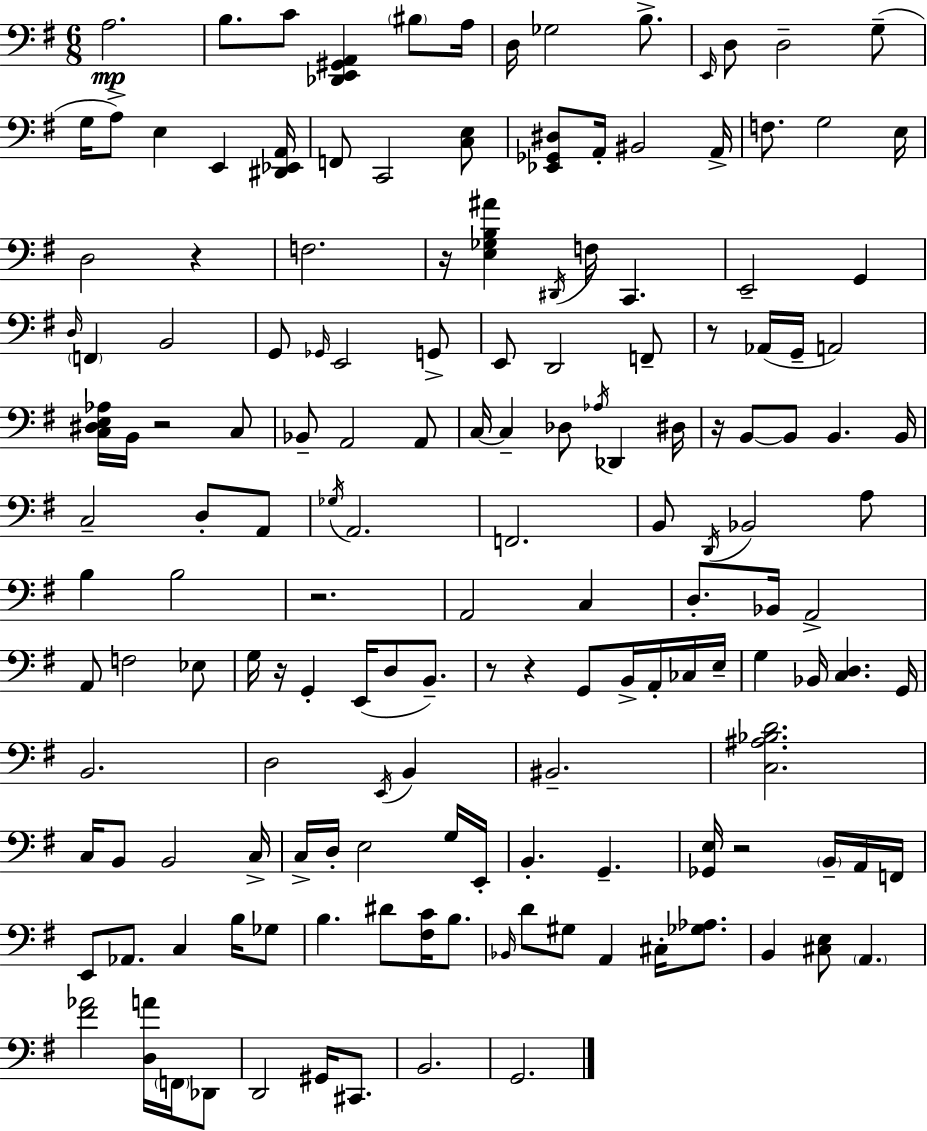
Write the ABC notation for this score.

X:1
T:
M:6/8
L:1/8
K:G clef=bass
!mp!A,6 | B,3/2 C [_D,,E,,^G,,A,,]2 ^B, A,/2 | D,/2 _G,4 !accent!B,3/2 | {E,,/2} D, !tenuto!D,4 (!tenuto!G, |
G,/2 !accent!A,) E,2 E,,2 [^D,,_E,,A,,]/2 | =F,, C,,4 [C,E,] | [_E,,_G,,^D,] .A,,/2 ^B,,4 !accent!A,,/2 | =F,3/2 G,4 E,/2 |
D,4 z2 | =F,6 | z/2 [E,_G,B,^A]2 {/^D,,/2} =F,/2 C,,3 | !tenuto!E,,4 G,,2 |
{D,/2} =F,,2 B,,4 | G,, {_G,,/2} E,,4 !accent!=G,, | E,, D,,4 !tenuto!=F,, | z (_A,,/2 !tenuto!G,,/2 =A,,4) |
[C,^D,E,_A,]/2 B,,/2 z4 C, | !tenuto!_B,, A,,4 A,, | C,/2- !tenuto!C,2 _D, {/_A,/2} _D,,2 ^D,/2 | z/2 B,,- B,, B,,3 B,,/2 |
!tenuto!C,4 .D, A,, | {/_G,/2} A,,6 | =F,,6 | B,, {/D,,/2} _B,,4 A, |
B,2 B,4 | z6 | A,,4 C,2 | .D,3/2 _B,,/2 !accent!A,,4 |
A,, =F,4 _E, | G,/2 z/2 .G,,2 (E,,/2 D, !tenuto!B,,3/2) | z z2 G,, !accent!B,,/2 .A,,/2 _C,/2 !tenuto!E,/2 | G,2 _B,,/2 [C,D,]3 G,,/2 |
B,,6 | D,4 {/E,,/2} B,,2 | !tenuto!^B,,6 | [C,^A,_B,D]6 |
C,/2 B,, B,,4 !accent!C,/2 | !accent!C,/2 .D,/2 E,4 G,/2 .E,,/2 | .B,,3 !tenuto!G,,3 | [_G,,E,]/2 z4 !tenuto!B,,/2 A,,/2 =F,,/2 |
E,, _A,,3/2 C,2 B,/2 _G, | B,3 ^D [F,C]/2 B,3/2 | {_B,,/2} D ^G, A,,2 .^C,/2 [_G,_A,]3/2 | B,,2 [^C,E,] A,,3 |
[F_A]4 [D,=A]/2 =F,,/2 _D,, | D,,4 ^G,,/2 ^C,,3/2 | B,,6 | G,,6 |]